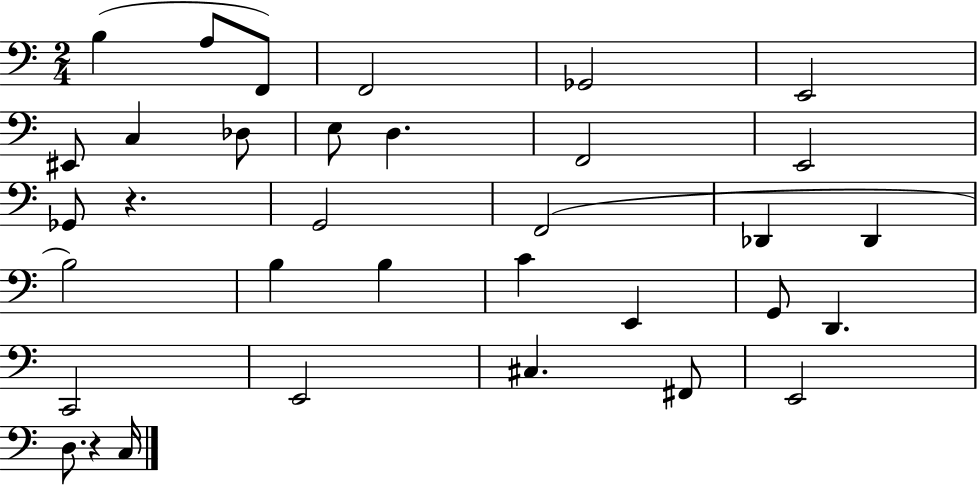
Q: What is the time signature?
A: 2/4